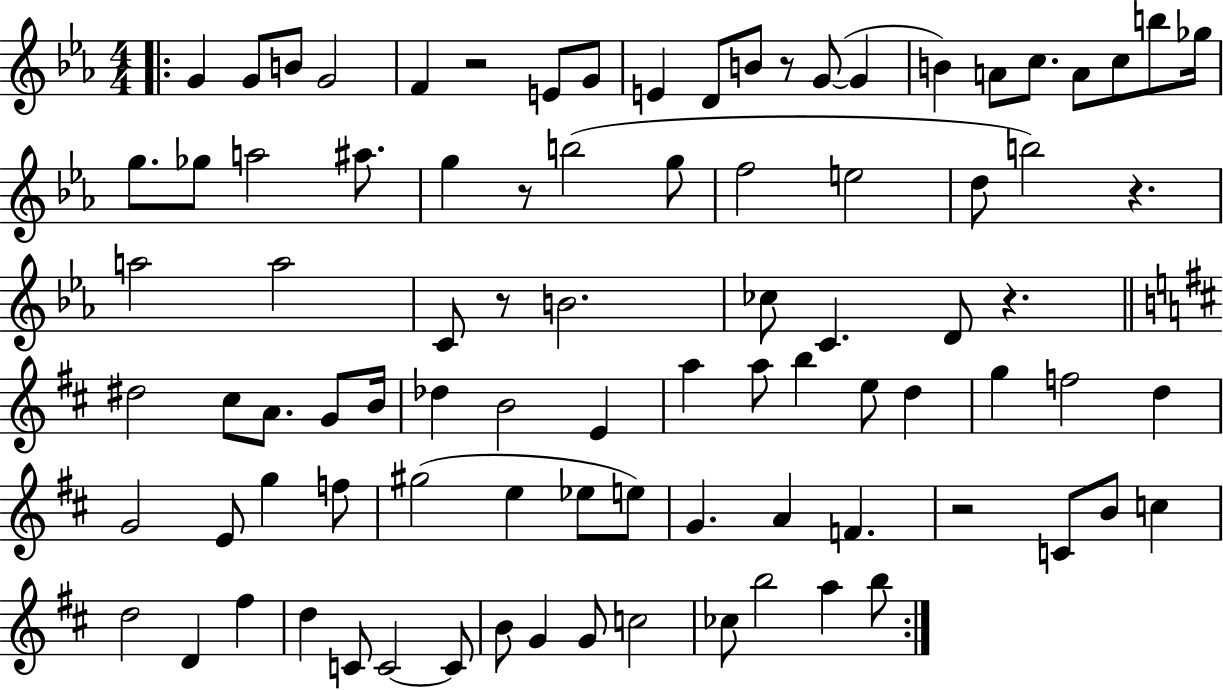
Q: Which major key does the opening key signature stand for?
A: Eb major